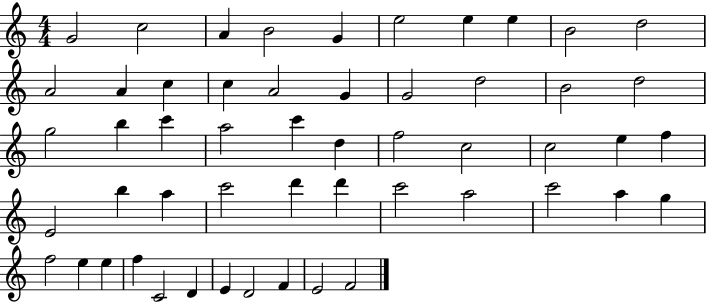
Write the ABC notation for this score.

X:1
T:
M:4/4
L:1/8
K:C
G4 c4 | A2 B4 G2 | e4 e2 e2 | B4 d4 |
A4 A2 c2 | c2 A4 G2 | G4 d4 | B4 d4 |
g4 b2 c'2 | a4 c'2 d2 | f4 c4 | c4 e2 f2 |
E4 b2 a2 | c'4 d'2 d'2 | c'4 a4 | c'4 a2 g2 |
f4 e2 e2 | f2 C4 D2 | E2 D4 F2 | E4 F4 |]